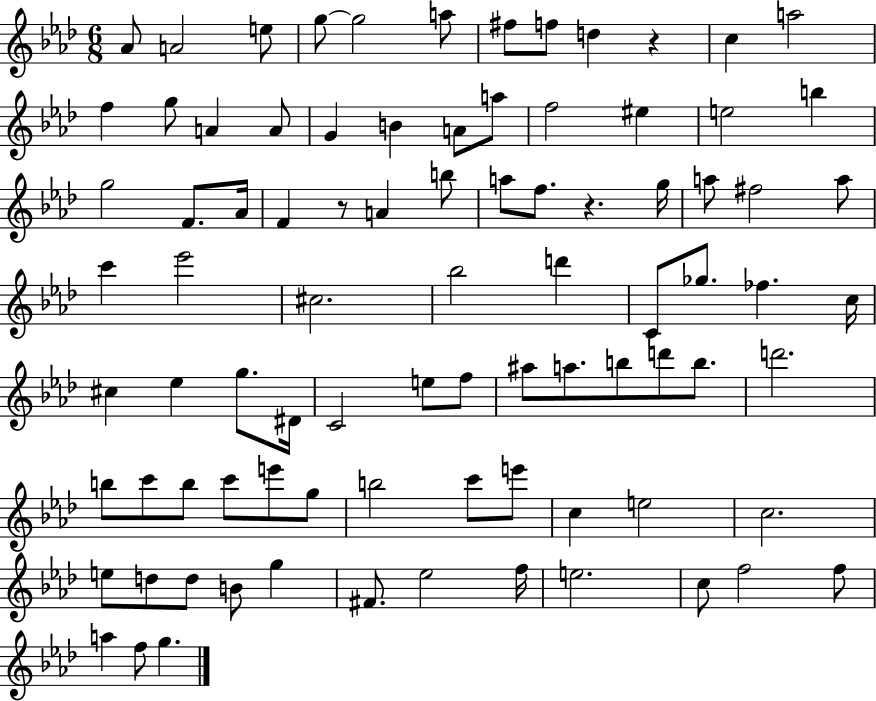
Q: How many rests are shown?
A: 3